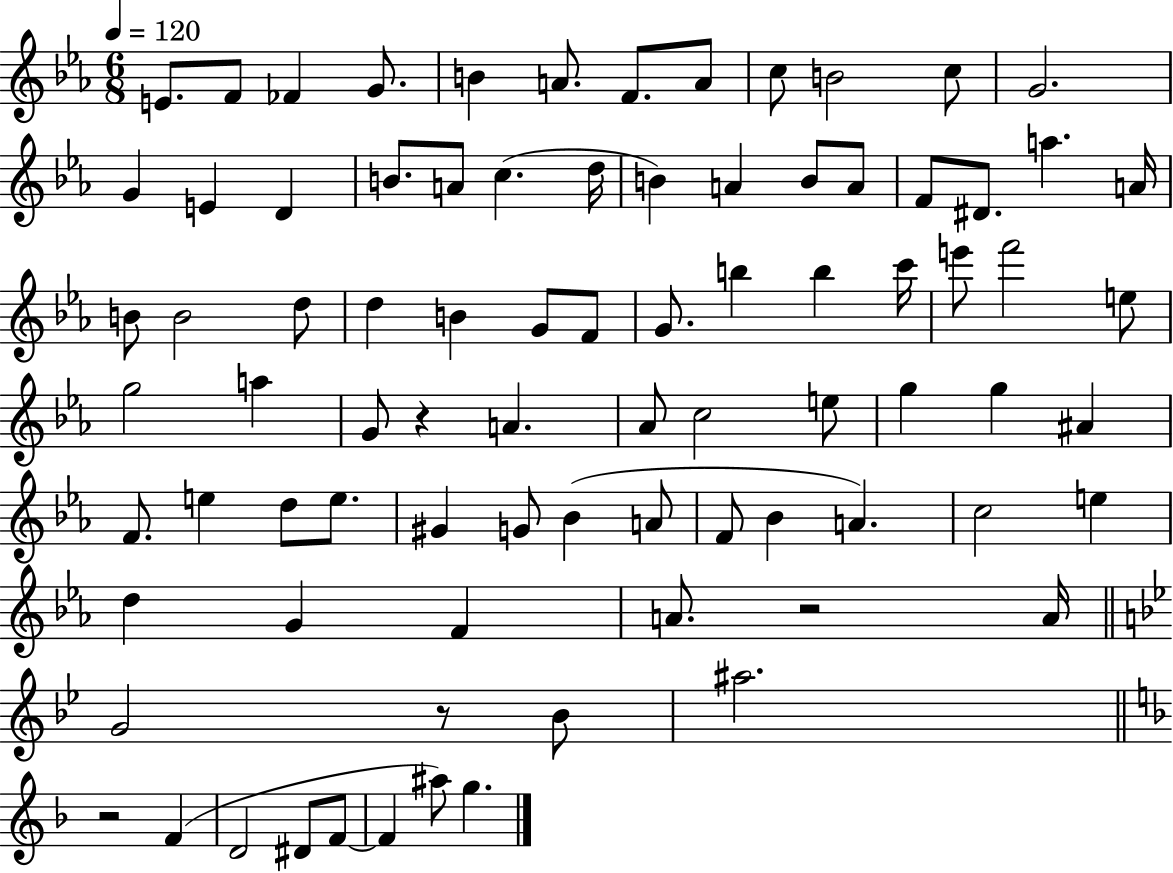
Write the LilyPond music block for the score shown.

{
  \clef treble
  \numericTimeSignature
  \time 6/8
  \key ees \major
  \tempo 4 = 120
  e'8. f'8 fes'4 g'8. | b'4 a'8. f'8. a'8 | c''8 b'2 c''8 | g'2. | \break g'4 e'4 d'4 | b'8. a'8 c''4.( d''16 | b'4) a'4 b'8 a'8 | f'8 dis'8. a''4. a'16 | \break b'8 b'2 d''8 | d''4 b'4 g'8 f'8 | g'8. b''4 b''4 c'''16 | e'''8 f'''2 e''8 | \break g''2 a''4 | g'8 r4 a'4. | aes'8 c''2 e''8 | g''4 g''4 ais'4 | \break f'8. e''4 d''8 e''8. | gis'4 g'8 bes'4( a'8 | f'8 bes'4 a'4.) | c''2 e''4 | \break d''4 g'4 f'4 | a'8. r2 a'16 | \bar "||" \break \key bes \major g'2 r8 bes'8 | ais''2. | \bar "||" \break \key d \minor r2 f'4( | d'2 dis'8 f'8~ | f'4 ais''8) g''4. | \bar "|."
}